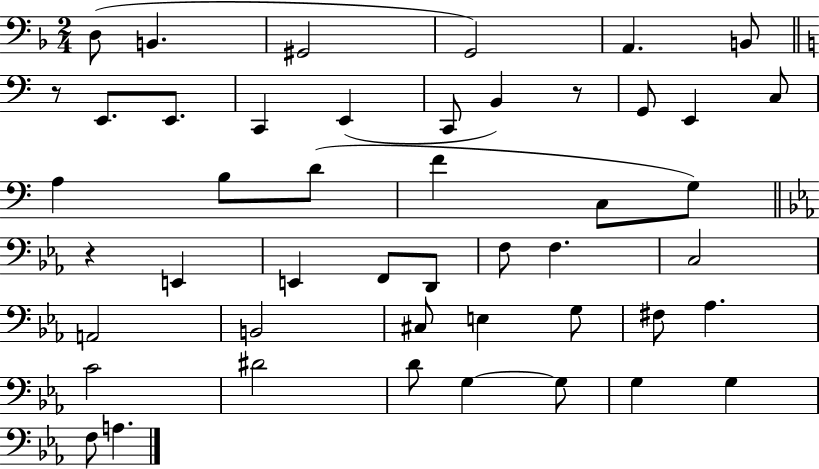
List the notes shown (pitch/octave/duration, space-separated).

D3/e B2/q. G#2/h G2/h A2/q. B2/e R/e E2/e. E2/e. C2/q E2/q C2/e B2/q R/e G2/e E2/q C3/e A3/q B3/e D4/e F4/q C3/e G3/e R/q E2/q E2/q F2/e D2/e F3/e F3/q. C3/h A2/h B2/h C#3/e E3/q G3/e F#3/e Ab3/q. C4/h D#4/h D4/e G3/q G3/e G3/q G3/q F3/e A3/q.